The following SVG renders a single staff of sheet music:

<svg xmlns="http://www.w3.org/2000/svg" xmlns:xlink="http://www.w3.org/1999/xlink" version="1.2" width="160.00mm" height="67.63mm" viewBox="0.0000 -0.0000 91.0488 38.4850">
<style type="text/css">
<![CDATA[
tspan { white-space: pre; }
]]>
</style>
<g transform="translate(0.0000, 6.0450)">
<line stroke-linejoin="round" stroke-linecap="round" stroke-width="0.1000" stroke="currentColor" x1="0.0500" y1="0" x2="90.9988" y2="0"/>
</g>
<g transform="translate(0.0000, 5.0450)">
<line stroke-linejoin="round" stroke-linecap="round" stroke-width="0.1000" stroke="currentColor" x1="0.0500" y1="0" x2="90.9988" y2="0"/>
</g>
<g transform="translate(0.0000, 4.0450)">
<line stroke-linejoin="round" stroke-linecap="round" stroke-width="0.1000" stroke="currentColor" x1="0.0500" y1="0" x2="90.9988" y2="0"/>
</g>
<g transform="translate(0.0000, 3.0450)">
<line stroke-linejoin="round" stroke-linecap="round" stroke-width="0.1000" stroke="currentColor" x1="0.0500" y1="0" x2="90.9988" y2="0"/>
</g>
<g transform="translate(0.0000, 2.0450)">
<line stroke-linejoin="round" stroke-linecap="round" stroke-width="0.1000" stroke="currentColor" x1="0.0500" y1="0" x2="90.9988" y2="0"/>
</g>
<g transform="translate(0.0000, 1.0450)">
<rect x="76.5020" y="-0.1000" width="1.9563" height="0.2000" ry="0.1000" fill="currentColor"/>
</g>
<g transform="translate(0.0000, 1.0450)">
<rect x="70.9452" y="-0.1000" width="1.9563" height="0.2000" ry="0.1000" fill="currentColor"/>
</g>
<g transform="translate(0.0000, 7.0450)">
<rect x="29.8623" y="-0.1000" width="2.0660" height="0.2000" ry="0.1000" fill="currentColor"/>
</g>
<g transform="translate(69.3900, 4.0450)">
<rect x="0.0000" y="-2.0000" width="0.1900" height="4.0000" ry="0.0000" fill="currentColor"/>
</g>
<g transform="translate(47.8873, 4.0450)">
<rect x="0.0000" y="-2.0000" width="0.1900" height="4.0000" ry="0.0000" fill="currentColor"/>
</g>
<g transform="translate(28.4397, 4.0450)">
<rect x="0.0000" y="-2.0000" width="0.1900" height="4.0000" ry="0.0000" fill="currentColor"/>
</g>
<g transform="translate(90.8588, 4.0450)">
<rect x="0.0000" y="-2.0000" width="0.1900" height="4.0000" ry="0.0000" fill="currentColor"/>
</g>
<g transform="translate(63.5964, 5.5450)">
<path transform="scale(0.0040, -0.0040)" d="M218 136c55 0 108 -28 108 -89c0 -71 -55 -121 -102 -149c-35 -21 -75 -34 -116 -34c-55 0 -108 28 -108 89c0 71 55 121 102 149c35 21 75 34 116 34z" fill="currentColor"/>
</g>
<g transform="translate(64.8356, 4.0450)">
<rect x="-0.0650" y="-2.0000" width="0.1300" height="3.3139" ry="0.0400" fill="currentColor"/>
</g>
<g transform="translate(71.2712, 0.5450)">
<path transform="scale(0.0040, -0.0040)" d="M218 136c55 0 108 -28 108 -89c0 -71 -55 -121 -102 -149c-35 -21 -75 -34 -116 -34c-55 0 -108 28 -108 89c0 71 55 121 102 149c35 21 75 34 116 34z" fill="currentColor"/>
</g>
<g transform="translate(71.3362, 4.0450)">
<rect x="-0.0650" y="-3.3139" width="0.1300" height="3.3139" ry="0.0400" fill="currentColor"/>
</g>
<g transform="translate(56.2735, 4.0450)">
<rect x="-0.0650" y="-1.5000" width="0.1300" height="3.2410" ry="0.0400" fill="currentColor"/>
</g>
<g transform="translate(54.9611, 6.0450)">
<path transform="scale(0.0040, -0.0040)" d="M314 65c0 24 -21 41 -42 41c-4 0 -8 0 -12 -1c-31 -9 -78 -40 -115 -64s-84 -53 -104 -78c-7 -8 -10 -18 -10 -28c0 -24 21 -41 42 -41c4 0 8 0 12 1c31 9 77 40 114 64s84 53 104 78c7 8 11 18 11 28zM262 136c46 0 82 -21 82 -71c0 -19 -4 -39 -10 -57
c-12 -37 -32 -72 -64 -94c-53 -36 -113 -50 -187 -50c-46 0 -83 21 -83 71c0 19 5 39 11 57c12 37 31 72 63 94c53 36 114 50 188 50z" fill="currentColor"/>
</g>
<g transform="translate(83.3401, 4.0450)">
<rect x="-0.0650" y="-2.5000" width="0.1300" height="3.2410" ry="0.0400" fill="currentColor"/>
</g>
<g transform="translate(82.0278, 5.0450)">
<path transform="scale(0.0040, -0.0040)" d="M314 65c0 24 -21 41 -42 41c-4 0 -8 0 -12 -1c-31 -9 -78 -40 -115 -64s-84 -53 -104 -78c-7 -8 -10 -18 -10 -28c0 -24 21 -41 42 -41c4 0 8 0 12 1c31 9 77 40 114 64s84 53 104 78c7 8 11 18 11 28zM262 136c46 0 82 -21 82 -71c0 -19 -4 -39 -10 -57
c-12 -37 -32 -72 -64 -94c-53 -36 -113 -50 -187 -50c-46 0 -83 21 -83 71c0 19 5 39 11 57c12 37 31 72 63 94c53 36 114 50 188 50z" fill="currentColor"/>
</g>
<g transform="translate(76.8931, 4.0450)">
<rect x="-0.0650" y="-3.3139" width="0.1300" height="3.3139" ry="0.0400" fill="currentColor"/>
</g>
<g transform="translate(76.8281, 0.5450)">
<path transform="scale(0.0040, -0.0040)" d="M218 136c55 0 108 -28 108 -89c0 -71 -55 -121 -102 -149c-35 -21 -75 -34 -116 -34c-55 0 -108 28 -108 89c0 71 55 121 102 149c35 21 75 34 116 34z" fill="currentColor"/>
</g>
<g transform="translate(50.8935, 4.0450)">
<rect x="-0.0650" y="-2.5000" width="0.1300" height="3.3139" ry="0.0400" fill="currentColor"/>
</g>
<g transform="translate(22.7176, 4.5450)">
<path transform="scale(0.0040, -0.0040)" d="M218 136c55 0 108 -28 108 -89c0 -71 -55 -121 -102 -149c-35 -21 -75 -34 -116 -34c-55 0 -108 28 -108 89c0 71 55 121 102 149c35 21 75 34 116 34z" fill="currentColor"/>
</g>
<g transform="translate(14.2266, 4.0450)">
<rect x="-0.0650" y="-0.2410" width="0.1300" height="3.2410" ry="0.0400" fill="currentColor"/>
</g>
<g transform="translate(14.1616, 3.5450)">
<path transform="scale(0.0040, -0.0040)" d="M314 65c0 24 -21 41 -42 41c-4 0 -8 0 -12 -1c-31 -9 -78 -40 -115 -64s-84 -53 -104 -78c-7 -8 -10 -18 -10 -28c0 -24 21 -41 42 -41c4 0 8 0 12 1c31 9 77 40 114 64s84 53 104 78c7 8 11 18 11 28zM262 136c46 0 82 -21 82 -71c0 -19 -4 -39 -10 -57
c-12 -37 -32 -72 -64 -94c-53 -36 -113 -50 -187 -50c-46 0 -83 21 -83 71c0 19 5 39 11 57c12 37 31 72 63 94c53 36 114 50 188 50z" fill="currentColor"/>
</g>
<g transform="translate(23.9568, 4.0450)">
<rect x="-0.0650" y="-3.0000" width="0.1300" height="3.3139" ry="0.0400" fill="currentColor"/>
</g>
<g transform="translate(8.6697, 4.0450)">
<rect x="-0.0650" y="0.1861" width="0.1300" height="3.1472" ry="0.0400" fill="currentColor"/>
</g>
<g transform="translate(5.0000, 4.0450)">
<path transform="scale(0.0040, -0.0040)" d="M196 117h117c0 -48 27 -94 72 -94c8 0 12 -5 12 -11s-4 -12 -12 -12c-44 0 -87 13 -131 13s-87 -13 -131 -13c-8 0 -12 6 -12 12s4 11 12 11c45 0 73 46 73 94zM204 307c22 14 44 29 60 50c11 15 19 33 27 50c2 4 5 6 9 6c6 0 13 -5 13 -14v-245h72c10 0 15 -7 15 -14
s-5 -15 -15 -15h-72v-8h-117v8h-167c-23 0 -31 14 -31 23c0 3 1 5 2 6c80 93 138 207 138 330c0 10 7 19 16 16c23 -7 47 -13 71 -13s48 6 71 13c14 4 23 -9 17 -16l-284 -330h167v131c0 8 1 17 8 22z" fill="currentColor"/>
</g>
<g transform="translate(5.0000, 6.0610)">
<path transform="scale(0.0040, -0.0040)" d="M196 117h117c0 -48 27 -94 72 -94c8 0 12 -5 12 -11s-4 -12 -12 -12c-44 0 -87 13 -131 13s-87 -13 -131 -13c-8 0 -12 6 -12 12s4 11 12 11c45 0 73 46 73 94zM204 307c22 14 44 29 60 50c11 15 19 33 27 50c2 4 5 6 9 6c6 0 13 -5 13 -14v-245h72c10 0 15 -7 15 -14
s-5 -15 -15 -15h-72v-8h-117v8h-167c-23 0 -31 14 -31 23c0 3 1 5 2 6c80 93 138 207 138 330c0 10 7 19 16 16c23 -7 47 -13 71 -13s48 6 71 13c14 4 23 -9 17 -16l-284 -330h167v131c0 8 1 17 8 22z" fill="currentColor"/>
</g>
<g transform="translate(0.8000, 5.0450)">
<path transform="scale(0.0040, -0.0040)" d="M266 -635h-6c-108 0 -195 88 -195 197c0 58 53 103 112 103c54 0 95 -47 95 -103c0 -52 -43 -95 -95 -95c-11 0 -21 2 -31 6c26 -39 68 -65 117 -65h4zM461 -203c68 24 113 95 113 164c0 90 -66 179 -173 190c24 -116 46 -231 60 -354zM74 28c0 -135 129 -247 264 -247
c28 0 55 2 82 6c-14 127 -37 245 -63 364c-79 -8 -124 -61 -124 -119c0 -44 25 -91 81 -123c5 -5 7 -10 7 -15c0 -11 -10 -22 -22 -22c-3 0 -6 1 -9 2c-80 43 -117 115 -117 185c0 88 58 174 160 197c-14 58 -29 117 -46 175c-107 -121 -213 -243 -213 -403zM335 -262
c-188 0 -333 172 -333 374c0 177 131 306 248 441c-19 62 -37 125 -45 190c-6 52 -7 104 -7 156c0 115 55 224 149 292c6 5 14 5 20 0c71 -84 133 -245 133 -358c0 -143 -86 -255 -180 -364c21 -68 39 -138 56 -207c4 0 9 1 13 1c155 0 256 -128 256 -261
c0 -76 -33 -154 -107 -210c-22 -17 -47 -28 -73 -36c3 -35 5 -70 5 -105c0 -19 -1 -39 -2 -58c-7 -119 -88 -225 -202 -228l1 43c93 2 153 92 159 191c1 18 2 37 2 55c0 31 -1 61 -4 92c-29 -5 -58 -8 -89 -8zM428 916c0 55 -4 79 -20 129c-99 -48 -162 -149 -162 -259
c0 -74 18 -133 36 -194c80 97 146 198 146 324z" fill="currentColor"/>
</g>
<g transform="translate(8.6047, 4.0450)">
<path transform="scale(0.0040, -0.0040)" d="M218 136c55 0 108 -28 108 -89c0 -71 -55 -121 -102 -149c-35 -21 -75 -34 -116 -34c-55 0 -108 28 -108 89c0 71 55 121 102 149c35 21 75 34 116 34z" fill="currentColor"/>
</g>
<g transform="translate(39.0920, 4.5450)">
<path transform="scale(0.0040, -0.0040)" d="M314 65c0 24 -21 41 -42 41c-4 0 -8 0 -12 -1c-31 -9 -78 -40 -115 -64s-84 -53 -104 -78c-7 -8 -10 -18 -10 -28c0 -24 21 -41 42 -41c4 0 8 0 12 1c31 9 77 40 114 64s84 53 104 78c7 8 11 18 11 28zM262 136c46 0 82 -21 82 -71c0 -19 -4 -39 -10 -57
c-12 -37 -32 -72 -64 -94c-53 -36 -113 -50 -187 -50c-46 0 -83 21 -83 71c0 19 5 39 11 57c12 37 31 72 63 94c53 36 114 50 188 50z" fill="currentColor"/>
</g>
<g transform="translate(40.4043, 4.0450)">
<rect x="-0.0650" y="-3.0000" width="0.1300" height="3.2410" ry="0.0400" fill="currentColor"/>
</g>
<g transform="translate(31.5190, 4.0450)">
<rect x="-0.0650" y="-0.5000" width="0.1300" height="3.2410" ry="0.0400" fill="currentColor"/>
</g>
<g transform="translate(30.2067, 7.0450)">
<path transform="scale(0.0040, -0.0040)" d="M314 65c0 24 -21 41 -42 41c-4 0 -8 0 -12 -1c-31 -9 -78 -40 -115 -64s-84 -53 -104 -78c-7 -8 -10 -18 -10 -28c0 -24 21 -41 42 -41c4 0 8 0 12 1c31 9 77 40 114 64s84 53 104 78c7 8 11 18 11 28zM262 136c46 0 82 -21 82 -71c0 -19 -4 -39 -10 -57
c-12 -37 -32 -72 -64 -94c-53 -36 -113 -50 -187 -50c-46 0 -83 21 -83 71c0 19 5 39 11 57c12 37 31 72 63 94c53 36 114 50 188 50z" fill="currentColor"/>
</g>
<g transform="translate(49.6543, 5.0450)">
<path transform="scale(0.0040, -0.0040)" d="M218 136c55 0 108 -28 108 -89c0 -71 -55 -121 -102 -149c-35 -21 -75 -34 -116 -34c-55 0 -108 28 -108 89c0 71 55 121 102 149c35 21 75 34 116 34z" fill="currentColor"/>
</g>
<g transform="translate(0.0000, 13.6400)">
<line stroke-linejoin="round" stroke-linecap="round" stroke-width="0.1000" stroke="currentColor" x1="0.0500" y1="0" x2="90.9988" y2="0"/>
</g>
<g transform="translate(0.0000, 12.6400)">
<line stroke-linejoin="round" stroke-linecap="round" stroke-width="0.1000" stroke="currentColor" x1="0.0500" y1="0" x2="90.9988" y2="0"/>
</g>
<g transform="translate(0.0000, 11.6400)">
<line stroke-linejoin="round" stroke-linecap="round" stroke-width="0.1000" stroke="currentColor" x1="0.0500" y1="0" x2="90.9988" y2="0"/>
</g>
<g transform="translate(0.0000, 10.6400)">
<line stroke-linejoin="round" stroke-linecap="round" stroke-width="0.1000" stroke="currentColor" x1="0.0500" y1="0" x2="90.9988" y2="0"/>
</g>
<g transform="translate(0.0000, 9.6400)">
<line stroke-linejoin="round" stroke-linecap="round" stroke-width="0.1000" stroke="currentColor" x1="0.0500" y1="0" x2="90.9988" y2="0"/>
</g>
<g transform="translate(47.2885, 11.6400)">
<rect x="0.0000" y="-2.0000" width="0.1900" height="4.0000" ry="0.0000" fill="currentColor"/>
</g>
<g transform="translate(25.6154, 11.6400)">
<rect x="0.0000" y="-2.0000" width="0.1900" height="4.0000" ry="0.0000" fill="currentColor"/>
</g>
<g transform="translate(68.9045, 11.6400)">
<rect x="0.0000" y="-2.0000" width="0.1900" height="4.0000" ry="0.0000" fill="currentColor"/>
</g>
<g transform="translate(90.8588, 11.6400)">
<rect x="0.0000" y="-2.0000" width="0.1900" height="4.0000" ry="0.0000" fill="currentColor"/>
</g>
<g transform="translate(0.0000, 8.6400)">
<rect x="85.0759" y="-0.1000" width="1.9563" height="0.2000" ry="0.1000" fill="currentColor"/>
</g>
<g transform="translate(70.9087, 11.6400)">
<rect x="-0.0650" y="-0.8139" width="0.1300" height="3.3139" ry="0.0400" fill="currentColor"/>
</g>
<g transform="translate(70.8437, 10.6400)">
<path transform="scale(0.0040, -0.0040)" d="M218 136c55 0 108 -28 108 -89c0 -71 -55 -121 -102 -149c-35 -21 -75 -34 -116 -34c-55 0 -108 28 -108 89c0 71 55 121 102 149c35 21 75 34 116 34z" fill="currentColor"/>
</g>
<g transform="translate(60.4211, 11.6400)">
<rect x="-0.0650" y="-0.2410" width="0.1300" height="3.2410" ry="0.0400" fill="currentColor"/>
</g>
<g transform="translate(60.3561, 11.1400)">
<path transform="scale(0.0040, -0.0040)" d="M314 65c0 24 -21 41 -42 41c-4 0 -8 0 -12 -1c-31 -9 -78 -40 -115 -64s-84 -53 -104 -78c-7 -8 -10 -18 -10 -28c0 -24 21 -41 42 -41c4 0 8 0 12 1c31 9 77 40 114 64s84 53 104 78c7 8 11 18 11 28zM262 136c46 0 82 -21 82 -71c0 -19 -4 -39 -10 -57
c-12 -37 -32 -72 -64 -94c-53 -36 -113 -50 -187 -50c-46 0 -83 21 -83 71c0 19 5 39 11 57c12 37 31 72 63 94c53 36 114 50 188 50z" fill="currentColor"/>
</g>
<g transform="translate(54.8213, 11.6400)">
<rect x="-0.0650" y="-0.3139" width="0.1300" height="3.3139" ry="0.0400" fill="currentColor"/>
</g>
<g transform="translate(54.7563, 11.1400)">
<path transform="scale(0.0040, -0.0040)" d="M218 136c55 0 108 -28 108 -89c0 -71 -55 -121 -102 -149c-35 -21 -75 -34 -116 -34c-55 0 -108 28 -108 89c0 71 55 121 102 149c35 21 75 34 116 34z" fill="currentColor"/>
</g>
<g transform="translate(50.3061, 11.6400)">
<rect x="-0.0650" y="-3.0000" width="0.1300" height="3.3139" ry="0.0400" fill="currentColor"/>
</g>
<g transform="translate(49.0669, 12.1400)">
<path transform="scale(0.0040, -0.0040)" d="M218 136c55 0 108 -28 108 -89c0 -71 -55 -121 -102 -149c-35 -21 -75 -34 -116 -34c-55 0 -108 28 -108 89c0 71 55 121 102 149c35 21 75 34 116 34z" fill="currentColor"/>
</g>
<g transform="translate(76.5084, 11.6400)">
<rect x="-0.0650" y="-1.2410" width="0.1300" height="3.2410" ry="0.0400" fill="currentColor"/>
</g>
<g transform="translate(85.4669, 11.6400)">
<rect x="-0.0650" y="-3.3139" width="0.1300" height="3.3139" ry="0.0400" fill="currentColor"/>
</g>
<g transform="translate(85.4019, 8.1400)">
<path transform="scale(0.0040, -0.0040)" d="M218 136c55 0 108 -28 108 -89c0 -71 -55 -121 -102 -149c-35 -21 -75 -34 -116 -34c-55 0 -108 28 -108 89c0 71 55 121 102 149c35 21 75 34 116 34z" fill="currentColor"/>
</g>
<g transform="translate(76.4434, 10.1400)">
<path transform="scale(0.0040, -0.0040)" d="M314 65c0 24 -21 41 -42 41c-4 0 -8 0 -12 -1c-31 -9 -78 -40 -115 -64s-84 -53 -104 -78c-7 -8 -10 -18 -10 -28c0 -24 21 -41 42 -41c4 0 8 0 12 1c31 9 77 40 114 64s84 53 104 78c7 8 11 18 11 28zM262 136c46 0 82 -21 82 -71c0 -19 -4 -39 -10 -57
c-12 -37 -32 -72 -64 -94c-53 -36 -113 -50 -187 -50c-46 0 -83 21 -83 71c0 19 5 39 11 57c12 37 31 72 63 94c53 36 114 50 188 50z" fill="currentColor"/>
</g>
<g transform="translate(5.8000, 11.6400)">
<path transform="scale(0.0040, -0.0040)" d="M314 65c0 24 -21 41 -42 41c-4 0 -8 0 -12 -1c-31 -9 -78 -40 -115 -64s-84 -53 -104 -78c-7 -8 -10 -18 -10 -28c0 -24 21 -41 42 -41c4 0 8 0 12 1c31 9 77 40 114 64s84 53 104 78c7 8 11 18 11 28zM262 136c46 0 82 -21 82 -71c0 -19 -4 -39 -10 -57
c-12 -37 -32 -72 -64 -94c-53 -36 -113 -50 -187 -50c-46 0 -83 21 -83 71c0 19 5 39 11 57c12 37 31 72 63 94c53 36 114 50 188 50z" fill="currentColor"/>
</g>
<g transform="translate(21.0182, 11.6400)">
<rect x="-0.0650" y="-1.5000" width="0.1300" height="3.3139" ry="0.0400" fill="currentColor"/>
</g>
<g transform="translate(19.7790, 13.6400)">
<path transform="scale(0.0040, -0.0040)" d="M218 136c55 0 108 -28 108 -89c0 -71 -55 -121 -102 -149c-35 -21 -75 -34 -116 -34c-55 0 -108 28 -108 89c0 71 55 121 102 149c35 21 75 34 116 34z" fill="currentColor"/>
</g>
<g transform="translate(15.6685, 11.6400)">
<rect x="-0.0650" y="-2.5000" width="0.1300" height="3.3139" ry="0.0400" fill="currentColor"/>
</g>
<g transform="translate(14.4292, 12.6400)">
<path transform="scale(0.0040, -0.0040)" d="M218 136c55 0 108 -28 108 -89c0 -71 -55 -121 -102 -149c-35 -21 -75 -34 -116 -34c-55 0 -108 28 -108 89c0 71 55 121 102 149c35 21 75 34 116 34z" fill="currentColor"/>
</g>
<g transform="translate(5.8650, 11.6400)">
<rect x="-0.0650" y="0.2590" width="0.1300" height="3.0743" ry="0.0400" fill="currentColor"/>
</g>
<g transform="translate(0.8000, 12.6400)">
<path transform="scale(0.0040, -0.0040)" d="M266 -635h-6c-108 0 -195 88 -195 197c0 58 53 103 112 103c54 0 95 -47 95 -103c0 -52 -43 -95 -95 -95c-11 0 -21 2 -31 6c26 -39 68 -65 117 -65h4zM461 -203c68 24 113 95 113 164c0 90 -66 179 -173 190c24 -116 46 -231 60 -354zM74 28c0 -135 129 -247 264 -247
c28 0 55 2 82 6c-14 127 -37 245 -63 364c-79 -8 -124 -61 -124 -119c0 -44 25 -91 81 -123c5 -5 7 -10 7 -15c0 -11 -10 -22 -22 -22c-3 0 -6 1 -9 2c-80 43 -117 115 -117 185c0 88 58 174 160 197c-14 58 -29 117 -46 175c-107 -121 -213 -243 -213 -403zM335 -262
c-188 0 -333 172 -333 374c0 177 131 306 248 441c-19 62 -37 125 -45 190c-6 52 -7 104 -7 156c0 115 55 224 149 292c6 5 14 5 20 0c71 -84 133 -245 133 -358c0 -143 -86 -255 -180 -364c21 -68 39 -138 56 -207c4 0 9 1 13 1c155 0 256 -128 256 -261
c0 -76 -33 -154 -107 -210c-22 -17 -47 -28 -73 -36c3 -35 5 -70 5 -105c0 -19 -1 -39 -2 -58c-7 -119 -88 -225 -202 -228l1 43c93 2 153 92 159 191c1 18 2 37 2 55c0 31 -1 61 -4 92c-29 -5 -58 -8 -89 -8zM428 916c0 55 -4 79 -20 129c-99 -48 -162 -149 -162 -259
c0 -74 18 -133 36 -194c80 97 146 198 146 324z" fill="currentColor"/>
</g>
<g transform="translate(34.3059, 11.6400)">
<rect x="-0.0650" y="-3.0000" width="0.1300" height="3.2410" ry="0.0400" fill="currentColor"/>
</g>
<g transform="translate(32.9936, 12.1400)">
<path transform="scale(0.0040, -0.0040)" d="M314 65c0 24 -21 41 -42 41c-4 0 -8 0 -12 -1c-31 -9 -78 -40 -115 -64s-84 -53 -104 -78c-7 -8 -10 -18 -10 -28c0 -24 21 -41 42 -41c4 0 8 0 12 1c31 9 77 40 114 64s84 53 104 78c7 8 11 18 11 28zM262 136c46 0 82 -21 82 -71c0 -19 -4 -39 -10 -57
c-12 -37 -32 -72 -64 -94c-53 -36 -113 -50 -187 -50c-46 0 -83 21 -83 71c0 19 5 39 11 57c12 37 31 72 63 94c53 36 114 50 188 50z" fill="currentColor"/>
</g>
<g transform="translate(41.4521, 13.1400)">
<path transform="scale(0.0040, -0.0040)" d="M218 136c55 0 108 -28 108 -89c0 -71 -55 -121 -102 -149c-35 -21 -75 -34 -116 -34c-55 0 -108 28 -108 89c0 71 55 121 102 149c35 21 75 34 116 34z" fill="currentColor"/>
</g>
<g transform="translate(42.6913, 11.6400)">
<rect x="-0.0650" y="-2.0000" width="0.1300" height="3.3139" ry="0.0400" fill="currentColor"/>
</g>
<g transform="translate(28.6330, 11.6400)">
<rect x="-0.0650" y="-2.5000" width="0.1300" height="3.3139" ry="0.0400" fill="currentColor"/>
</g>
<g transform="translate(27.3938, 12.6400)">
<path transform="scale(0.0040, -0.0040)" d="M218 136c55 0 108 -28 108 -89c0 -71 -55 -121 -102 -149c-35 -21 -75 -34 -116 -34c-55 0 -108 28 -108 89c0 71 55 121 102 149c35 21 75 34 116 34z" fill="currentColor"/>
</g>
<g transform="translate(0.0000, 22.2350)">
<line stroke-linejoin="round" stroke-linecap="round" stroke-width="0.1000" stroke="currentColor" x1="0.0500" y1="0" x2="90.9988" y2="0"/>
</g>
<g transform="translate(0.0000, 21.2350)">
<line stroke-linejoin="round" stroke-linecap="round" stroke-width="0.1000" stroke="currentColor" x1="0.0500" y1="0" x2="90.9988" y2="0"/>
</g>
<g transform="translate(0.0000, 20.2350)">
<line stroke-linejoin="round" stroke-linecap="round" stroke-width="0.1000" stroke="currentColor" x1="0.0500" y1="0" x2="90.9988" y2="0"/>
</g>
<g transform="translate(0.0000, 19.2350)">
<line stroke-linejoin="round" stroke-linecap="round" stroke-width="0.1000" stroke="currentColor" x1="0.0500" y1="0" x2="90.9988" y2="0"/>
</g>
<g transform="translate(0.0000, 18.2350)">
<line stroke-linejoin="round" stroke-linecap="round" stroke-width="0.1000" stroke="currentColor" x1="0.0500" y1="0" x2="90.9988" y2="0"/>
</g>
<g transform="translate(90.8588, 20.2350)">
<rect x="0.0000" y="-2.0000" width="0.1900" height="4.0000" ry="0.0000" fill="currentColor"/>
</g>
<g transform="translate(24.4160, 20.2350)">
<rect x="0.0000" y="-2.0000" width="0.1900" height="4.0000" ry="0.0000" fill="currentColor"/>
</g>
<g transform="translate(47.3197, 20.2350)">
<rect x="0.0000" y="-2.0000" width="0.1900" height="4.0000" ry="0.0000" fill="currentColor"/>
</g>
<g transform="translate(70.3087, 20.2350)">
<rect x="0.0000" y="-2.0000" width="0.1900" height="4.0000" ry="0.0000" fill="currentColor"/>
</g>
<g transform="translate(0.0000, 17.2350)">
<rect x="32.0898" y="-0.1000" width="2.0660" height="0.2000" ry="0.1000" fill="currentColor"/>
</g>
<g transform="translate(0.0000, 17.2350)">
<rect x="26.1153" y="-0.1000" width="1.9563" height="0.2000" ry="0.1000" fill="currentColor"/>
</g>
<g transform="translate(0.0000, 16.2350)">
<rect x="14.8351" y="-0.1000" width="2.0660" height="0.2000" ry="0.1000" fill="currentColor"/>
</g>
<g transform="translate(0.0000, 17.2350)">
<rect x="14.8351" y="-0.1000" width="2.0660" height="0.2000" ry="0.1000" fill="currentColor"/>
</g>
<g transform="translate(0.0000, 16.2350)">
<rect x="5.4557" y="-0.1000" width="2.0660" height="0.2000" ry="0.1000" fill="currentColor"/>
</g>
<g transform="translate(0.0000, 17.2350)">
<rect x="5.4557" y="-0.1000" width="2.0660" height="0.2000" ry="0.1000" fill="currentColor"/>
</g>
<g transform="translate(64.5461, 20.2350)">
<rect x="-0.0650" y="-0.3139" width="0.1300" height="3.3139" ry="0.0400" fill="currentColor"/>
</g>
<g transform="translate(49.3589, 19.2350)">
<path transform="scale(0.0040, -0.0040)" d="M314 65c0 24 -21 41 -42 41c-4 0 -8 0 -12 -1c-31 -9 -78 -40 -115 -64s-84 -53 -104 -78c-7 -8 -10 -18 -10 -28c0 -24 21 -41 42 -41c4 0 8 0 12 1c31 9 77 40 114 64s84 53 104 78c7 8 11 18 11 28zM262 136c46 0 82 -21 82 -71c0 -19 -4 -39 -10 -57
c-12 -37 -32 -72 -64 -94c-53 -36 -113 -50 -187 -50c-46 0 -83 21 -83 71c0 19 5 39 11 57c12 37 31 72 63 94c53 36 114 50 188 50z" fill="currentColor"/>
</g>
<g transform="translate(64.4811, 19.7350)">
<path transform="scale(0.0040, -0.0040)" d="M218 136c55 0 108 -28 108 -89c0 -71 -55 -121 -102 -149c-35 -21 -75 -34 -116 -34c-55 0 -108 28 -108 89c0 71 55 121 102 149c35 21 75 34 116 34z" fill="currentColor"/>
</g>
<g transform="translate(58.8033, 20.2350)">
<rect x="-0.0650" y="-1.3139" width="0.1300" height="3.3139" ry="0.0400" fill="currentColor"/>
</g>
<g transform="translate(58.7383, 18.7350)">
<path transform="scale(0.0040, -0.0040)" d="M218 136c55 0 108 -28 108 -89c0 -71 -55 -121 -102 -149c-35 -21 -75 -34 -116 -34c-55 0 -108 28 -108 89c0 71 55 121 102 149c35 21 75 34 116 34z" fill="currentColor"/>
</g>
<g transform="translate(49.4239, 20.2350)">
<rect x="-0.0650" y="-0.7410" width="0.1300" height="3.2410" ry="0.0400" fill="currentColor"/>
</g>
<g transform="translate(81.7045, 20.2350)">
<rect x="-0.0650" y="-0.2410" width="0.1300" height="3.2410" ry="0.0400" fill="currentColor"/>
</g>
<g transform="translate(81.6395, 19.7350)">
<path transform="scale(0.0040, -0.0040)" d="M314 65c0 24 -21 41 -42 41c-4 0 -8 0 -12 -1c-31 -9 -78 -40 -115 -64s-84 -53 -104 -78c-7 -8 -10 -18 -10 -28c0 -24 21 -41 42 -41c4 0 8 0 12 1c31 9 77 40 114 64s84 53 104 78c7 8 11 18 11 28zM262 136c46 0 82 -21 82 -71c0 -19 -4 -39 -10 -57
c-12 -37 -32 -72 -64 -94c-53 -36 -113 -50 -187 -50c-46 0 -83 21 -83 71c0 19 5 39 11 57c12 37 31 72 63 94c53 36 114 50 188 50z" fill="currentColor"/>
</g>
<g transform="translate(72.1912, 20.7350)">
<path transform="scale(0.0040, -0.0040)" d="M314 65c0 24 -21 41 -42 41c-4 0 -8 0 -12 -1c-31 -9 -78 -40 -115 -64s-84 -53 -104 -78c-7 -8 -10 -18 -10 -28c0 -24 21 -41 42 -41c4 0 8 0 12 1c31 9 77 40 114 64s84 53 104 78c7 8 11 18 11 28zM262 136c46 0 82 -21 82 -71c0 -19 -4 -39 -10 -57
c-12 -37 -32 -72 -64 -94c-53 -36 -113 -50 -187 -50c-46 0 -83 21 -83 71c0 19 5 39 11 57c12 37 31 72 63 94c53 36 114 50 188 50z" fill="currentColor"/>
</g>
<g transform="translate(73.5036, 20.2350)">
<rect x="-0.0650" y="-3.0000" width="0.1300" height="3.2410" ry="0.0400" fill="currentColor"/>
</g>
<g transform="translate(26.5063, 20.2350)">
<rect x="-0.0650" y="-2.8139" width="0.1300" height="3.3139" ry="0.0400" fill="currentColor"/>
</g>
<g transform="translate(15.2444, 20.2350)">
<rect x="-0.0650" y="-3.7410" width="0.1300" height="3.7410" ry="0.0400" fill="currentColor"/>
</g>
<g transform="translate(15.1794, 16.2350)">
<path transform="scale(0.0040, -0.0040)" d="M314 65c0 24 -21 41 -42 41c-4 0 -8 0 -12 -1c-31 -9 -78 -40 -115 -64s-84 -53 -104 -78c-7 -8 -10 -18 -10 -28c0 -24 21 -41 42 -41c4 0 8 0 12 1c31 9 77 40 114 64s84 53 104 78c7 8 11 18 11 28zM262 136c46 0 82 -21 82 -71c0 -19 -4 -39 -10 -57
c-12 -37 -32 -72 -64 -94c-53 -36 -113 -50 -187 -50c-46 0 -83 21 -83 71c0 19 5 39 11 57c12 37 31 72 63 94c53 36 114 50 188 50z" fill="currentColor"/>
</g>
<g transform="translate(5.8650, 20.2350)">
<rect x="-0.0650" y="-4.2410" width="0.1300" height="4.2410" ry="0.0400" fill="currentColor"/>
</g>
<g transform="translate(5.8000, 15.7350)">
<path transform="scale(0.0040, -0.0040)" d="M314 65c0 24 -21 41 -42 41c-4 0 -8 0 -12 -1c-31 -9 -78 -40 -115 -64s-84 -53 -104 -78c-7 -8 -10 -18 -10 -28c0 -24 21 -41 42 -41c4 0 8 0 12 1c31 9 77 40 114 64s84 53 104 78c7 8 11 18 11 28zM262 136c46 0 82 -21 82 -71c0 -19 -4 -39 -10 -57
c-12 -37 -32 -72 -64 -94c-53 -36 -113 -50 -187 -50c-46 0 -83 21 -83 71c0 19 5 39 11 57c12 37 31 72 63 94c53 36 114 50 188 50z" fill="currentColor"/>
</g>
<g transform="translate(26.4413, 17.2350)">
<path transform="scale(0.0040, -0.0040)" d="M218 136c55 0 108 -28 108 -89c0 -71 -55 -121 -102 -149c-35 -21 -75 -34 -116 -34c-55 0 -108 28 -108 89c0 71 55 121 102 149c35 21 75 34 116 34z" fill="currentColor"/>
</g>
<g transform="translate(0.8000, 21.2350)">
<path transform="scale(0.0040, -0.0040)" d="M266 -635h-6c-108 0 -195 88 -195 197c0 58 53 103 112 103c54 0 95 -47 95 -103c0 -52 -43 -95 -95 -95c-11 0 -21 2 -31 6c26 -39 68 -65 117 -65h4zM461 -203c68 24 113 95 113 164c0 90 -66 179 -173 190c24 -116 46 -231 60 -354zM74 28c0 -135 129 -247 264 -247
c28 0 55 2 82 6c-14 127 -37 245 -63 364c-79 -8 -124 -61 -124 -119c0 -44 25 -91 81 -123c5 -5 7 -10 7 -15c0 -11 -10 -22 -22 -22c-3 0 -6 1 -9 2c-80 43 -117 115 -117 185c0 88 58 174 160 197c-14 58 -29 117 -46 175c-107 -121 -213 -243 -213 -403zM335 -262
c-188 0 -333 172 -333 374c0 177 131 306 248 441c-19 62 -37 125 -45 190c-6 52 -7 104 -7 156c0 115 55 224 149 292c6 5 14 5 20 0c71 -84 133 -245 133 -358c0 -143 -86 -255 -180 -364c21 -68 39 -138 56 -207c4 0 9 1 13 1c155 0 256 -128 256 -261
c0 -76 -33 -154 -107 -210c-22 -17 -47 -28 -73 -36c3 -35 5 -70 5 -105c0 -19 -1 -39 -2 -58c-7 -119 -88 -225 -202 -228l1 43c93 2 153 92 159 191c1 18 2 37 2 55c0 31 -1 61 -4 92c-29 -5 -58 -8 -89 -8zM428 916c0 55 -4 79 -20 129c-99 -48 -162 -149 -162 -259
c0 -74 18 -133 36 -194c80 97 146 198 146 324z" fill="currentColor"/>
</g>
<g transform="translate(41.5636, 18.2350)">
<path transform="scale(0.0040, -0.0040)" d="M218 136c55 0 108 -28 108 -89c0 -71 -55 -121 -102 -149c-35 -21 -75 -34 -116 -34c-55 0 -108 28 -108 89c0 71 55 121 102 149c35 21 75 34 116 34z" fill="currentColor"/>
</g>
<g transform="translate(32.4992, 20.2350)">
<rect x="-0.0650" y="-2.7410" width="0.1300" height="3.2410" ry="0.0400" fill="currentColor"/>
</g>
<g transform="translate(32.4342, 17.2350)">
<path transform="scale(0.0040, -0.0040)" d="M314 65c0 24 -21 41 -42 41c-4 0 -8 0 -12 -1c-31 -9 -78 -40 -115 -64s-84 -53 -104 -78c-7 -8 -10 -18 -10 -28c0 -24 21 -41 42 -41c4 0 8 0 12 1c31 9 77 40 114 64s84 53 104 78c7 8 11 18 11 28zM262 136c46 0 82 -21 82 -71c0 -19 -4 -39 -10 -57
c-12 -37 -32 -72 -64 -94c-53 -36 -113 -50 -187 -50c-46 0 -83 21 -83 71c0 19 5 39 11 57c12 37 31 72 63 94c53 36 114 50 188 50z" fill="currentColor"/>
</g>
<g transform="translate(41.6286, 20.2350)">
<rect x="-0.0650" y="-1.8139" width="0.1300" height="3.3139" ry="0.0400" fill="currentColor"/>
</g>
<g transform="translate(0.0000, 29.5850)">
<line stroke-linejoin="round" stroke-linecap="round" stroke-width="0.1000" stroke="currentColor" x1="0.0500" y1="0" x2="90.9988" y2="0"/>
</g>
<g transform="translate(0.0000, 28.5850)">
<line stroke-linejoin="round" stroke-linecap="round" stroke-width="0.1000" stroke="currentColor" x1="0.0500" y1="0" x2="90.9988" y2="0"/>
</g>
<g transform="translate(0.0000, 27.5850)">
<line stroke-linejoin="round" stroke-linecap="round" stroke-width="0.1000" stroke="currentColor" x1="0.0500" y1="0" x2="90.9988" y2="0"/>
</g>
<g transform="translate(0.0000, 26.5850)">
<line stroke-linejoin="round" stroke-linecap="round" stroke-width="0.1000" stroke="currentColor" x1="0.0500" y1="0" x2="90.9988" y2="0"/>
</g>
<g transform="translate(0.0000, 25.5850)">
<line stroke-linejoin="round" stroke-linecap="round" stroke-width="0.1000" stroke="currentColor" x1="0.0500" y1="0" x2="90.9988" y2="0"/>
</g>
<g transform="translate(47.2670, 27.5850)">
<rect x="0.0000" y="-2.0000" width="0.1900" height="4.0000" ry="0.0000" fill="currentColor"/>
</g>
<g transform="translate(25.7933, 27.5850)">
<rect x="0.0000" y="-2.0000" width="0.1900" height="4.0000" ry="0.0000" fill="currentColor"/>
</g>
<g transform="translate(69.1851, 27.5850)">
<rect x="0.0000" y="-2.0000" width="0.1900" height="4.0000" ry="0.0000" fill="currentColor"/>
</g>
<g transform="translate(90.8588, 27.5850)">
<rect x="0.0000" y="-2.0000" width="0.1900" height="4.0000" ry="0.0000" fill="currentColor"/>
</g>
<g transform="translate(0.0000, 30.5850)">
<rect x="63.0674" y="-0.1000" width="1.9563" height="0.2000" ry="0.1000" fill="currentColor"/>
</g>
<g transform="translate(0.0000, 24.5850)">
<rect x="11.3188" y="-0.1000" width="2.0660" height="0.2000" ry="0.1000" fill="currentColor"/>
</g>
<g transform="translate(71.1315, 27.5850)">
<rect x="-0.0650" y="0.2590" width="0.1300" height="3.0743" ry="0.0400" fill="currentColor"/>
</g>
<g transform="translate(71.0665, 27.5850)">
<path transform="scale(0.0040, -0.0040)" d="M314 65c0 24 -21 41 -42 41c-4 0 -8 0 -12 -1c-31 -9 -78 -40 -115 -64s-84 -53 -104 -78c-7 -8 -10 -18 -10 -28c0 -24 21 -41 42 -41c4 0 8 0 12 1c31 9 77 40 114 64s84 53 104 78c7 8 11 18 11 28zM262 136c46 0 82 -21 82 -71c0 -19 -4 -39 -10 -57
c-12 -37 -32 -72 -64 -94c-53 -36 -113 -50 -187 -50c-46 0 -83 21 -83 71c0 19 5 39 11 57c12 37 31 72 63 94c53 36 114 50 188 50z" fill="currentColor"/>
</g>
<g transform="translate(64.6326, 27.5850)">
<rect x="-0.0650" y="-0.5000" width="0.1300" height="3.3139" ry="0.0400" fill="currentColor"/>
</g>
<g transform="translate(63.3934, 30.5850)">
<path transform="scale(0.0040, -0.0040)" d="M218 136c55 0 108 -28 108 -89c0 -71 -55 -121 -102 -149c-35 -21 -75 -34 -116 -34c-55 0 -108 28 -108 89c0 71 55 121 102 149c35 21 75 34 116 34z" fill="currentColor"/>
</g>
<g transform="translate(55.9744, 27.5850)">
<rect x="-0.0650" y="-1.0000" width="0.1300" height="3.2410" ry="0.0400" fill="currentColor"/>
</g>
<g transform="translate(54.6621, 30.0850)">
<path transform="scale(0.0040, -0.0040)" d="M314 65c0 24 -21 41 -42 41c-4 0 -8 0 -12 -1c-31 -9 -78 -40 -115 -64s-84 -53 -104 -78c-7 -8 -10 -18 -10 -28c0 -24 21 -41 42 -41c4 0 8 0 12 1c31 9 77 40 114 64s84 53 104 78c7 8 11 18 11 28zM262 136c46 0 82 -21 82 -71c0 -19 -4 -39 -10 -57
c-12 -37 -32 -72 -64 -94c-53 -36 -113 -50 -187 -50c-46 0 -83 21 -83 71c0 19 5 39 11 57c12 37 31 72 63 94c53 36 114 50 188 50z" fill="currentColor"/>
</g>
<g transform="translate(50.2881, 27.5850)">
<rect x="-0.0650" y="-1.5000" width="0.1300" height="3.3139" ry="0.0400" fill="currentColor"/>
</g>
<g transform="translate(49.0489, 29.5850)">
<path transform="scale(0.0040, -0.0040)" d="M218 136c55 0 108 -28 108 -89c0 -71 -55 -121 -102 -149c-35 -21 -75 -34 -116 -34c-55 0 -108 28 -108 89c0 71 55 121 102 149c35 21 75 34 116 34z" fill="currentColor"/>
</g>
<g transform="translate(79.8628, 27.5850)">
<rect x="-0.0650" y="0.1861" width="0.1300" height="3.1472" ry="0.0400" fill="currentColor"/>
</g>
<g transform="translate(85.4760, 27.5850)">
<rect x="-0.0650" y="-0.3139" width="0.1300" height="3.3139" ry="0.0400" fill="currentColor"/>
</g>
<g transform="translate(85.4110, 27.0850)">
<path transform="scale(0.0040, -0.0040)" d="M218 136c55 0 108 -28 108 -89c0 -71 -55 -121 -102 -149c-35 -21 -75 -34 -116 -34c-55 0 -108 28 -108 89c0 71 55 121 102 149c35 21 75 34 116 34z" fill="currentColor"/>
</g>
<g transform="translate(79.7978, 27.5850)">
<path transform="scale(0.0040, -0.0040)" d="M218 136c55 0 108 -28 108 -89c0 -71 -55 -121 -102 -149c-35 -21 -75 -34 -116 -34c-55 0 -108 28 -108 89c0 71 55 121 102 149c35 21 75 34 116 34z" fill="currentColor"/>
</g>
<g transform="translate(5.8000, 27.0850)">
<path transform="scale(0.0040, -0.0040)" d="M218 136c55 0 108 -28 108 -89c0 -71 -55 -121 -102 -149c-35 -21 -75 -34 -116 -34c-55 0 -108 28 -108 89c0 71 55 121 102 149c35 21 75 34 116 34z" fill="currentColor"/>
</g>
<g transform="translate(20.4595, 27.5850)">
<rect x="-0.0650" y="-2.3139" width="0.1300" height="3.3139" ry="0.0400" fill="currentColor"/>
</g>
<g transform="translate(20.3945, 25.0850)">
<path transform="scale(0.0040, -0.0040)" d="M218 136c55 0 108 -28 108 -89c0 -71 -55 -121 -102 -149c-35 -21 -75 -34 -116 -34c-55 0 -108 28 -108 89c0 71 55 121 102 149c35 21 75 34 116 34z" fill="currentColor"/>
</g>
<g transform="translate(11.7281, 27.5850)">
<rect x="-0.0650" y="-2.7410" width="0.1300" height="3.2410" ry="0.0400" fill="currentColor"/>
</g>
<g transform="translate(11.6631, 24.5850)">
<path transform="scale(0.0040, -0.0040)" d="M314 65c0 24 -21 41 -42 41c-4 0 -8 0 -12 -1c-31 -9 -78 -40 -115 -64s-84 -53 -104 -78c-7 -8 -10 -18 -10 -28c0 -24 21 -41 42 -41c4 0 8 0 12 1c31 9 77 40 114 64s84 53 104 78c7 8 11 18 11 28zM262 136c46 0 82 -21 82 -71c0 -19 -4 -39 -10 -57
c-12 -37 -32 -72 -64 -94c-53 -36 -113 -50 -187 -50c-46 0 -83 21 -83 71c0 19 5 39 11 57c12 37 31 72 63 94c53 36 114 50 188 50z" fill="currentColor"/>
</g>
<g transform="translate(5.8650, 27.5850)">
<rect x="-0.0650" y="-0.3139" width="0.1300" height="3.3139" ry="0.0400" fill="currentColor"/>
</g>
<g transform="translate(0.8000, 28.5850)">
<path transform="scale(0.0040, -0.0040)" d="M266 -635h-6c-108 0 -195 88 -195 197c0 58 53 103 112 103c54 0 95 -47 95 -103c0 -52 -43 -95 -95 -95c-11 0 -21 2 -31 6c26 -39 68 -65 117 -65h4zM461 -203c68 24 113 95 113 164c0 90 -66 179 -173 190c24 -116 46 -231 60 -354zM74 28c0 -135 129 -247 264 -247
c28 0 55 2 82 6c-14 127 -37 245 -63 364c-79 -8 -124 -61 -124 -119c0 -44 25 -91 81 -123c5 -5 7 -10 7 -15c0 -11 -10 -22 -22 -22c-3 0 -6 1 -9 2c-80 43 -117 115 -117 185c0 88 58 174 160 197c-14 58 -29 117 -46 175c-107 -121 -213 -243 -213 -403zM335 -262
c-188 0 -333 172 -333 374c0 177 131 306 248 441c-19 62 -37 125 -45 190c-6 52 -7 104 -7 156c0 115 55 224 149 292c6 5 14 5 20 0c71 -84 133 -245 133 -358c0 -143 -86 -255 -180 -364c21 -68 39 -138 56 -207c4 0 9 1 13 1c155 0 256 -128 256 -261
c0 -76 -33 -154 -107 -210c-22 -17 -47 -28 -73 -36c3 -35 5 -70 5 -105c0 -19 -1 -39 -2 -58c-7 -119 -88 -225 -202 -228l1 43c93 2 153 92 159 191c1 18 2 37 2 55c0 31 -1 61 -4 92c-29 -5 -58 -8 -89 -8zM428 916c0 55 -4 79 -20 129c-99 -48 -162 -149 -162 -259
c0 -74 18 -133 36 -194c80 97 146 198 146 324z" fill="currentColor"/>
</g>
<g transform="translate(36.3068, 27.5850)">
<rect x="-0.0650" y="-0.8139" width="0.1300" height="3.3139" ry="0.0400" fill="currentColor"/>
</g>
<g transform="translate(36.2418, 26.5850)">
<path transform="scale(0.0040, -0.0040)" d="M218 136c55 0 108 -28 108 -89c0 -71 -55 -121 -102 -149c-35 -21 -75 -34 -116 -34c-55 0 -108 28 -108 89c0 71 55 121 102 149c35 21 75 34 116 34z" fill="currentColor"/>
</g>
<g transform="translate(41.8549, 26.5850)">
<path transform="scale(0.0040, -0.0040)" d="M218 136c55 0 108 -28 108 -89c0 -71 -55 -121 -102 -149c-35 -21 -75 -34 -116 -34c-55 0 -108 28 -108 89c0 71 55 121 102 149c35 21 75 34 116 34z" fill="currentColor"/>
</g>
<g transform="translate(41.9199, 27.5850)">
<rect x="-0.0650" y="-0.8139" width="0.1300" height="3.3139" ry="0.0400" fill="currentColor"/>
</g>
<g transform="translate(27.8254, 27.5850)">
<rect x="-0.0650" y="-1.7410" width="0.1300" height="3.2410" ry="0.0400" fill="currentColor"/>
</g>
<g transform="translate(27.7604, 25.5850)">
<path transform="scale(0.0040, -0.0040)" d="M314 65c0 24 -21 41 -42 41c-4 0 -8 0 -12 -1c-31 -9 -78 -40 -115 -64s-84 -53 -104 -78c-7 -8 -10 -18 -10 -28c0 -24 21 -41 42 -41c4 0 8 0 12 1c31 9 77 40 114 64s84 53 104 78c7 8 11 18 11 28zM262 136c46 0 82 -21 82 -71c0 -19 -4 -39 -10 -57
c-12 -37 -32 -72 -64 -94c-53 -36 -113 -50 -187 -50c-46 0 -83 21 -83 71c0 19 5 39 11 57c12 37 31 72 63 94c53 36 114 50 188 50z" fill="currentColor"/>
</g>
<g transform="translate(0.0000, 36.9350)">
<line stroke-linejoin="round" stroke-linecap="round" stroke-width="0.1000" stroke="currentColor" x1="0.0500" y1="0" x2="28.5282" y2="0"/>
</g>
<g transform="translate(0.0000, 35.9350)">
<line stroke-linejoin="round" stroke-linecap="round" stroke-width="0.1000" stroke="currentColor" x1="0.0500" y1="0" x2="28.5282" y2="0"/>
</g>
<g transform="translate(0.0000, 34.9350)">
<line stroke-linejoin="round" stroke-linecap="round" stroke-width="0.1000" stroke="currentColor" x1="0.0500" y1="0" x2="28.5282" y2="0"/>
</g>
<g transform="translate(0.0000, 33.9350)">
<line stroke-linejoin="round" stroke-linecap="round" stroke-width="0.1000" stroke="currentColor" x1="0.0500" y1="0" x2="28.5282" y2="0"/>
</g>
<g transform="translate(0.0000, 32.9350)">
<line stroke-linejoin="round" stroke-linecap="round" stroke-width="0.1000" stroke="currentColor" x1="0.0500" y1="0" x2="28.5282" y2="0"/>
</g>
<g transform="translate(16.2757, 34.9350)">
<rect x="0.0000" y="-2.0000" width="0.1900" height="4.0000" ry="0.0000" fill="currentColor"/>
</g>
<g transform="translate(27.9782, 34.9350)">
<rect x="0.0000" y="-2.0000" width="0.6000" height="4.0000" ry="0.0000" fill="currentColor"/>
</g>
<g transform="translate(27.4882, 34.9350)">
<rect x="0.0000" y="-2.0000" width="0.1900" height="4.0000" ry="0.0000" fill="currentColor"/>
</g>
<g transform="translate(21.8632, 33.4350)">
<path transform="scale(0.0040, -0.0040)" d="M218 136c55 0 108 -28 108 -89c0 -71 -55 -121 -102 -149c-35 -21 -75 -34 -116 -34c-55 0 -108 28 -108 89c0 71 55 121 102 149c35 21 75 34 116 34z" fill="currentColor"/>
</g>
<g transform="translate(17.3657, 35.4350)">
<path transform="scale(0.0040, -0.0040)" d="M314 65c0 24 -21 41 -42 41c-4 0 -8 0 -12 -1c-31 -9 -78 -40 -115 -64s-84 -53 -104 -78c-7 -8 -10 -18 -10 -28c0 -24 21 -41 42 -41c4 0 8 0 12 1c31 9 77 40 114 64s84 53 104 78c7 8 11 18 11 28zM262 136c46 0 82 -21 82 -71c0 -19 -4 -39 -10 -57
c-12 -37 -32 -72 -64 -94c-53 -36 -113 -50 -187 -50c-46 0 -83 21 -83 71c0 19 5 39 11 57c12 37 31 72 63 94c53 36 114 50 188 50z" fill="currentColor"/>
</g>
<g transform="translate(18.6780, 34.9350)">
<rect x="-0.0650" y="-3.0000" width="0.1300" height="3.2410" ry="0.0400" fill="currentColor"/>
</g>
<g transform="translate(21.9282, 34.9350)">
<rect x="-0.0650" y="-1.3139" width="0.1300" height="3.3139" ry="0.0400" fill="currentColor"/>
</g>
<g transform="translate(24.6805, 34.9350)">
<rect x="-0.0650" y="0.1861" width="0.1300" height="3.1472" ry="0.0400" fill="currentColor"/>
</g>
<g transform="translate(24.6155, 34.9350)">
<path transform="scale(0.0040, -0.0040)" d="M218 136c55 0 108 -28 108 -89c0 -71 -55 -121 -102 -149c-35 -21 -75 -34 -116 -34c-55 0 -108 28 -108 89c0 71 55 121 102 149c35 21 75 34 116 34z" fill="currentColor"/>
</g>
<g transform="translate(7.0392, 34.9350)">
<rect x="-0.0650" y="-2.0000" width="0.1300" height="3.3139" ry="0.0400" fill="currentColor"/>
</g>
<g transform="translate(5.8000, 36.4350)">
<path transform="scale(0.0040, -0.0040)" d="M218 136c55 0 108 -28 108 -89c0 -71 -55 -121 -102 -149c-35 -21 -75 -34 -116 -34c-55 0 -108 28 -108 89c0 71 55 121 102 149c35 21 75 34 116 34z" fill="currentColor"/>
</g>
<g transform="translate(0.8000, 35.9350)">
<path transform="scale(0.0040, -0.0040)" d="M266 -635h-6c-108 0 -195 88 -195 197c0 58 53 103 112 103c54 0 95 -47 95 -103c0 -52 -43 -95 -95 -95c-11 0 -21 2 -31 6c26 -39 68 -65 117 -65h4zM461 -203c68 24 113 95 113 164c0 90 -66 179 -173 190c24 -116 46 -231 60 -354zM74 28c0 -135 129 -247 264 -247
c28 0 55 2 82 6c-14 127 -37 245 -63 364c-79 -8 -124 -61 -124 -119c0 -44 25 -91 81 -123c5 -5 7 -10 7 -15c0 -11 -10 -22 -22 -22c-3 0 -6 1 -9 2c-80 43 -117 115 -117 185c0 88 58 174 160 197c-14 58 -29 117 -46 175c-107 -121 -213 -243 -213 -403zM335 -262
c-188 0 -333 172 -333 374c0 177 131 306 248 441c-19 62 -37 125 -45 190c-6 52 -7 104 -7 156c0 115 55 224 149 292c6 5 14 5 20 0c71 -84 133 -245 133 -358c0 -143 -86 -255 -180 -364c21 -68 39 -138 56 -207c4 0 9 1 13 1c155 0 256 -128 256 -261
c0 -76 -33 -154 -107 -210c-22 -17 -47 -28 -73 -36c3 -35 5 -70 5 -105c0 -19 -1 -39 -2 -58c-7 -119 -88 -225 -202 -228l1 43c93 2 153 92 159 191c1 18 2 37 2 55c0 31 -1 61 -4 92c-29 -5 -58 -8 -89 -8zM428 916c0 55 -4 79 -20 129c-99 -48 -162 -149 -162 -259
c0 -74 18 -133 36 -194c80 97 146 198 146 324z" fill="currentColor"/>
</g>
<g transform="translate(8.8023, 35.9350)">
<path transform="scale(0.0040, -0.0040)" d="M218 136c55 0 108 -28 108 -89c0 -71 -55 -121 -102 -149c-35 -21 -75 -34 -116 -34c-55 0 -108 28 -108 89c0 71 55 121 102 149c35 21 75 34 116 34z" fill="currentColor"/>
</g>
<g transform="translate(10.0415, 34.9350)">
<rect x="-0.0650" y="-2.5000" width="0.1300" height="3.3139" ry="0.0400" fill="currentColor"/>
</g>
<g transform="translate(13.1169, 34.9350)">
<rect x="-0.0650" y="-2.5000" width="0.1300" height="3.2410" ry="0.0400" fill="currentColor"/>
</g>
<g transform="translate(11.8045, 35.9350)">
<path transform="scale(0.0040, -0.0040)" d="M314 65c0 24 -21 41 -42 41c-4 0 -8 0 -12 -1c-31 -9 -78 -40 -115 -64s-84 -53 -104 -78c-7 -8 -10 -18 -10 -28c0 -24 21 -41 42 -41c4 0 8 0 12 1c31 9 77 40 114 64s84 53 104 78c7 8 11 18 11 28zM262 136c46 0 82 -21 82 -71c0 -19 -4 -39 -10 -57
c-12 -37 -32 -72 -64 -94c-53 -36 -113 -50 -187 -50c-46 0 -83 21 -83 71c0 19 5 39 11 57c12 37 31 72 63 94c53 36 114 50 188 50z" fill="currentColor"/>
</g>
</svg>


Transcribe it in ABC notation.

X:1
T:
M:4/4
L:1/8
K:C
B2 c4 A2 | C4 A4 | G2 E4 F2 | b2 b2 G4 |
B4 G2 E2 | G2 A4 F2 | A2 c2 c4 | d2 e4 b2 |
d'4 c'4 | a2 a4 f2 | d4 e2 c2 | A4 c4 |
c2 a4 g2 | f4 d2 d2 | E2 D4 C2 | B4 B2 c2 |
F2 G2 G4 | A4 e2 B2 |]